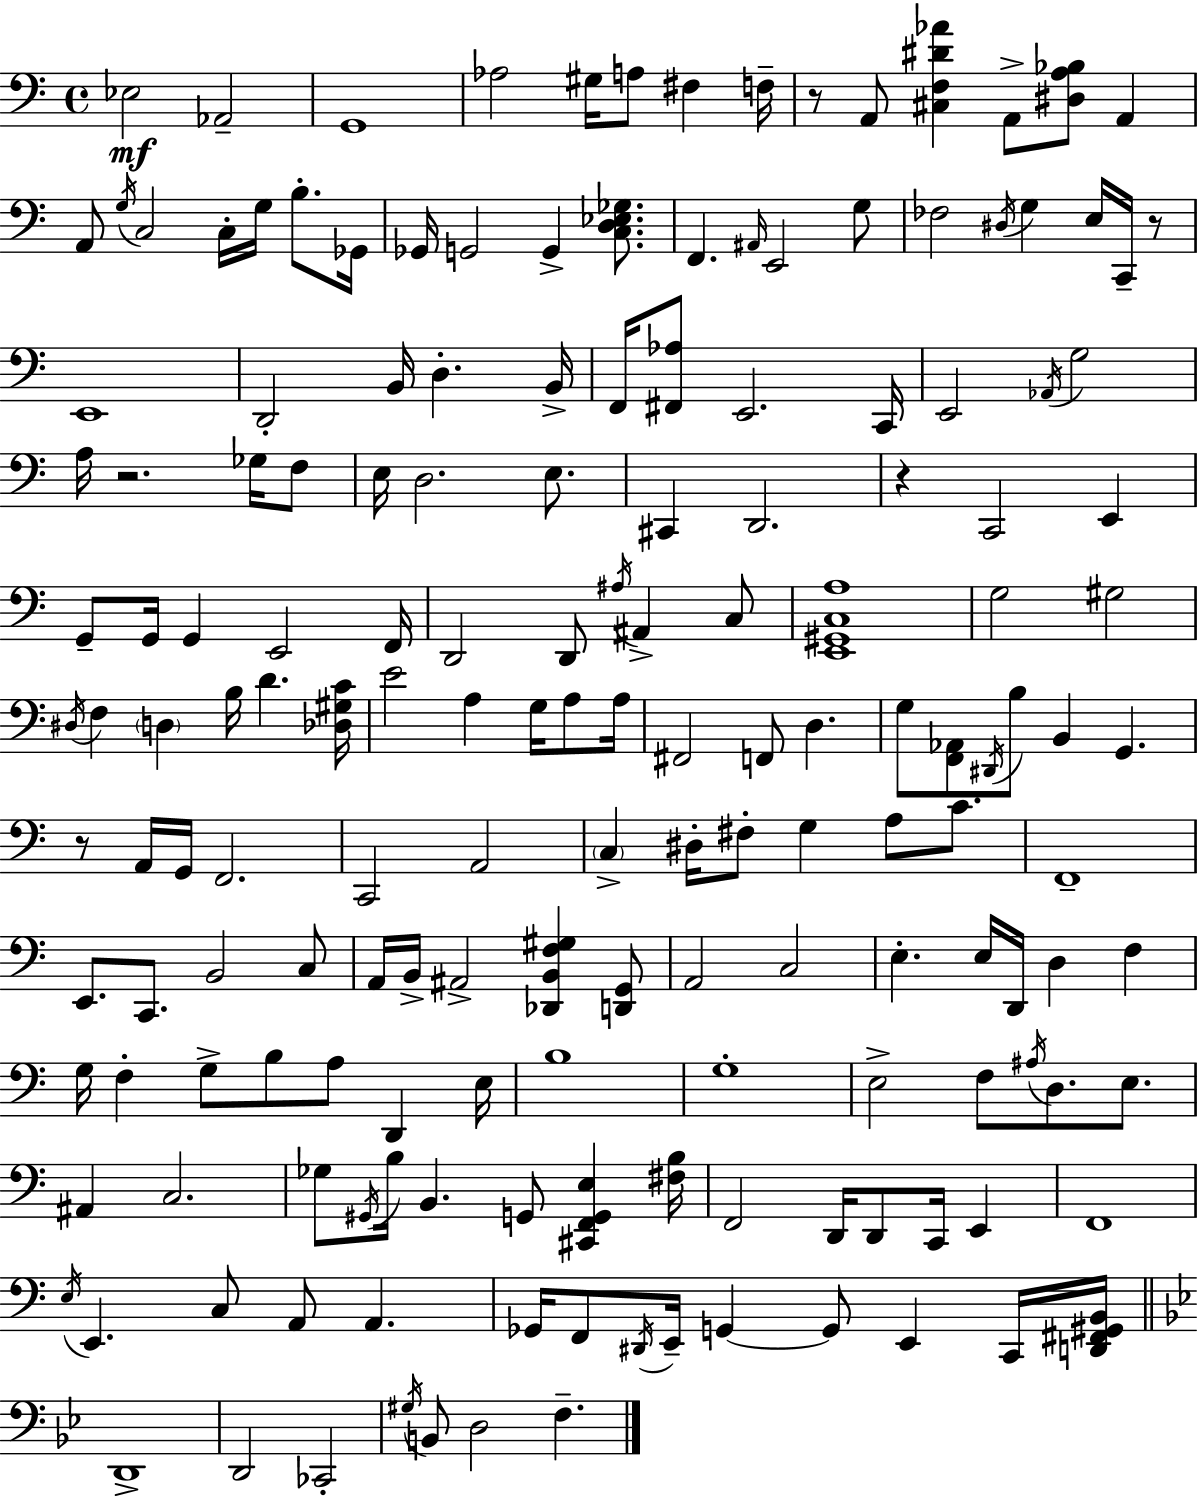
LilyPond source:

{
  \clef bass
  \time 4/4
  \defaultTimeSignature
  \key a \minor
  ees2\mf aes,2-- | g,1 | aes2 gis16 a8 fis4 f16-- | r8 a,8 <cis f dis' aes'>4 a,8-> <dis a bes>8 a,4 | \break a,8 \acciaccatura { g16 } c2 c16-. g16 b8.-. ges,16 | ges,16 g,2 g,4-> <c d ees ges>8. | f,4. \grace { ais,16 } e,2 g8 | fes2 \acciaccatura { dis16 } g4 e16 c,16-- r8 | \break e,1 | d,2-. b,16 d4.-. b,16-> | f,16 <fis, aes>8 e,2. c,16 | e,2 \acciaccatura { aes,16 } g2 | \break a16 r2. ges16 f8 | e16 d2. e8. | cis,4 d,2. | r4 c,2 e,4 | \break g,8-- g,16 g,4 e,2 f,16 | d,2 d,8 \acciaccatura { ais16 } ais,4-> c8 | <e, gis, c a>1 | g2 gis2 | \break \acciaccatura { dis16 } f4 \parenthesize d4 b16 d'4. <des gis c'>16 | e'2 a4 g16 a8 a16 | fis,2 f,8 d4. | g8 <f, aes,>8 \acciaccatura { dis,16 } b8 b,4 g,4. | \break r8 a,16 g,16 f,2. | c,2 a,2 | \parenthesize c4-> dis16-. fis8-. g4 a8 c'8. | f,1-- | \break e,8. c,8. b,2 c8 | a,16 b,16-> ais,2-> <des, b, f gis>4 <d, g,>8 | a,2 c2 | e4.-. e16 d,16 d4 f4 | \break g16 f4-. g8-> b8 a8 d,4 e16 | b1 | g1-. | e2-> f8 \acciaccatura { ais16 } d8. e8. | \break ais,4 c2. | ges8 \acciaccatura { gis,16 } b16 b,4. g,8 <cis, f, g, e>4 <fis b>16 | f,2 d,16 d,8 c,16 e,4 | f,1 | \break \acciaccatura { e16 } e,4. c8 a,8 a,4. | ges,16 f,8 \acciaccatura { dis,16 } e,16-- g,4~ g,8 e,4 c,16 <d, fis, gis, b,>16 | \bar "||" \break \key g \minor d,1-> | d,2 ces,2-. | \acciaccatura { gis16 } b,8 d2 f4.-- | \bar "|."
}